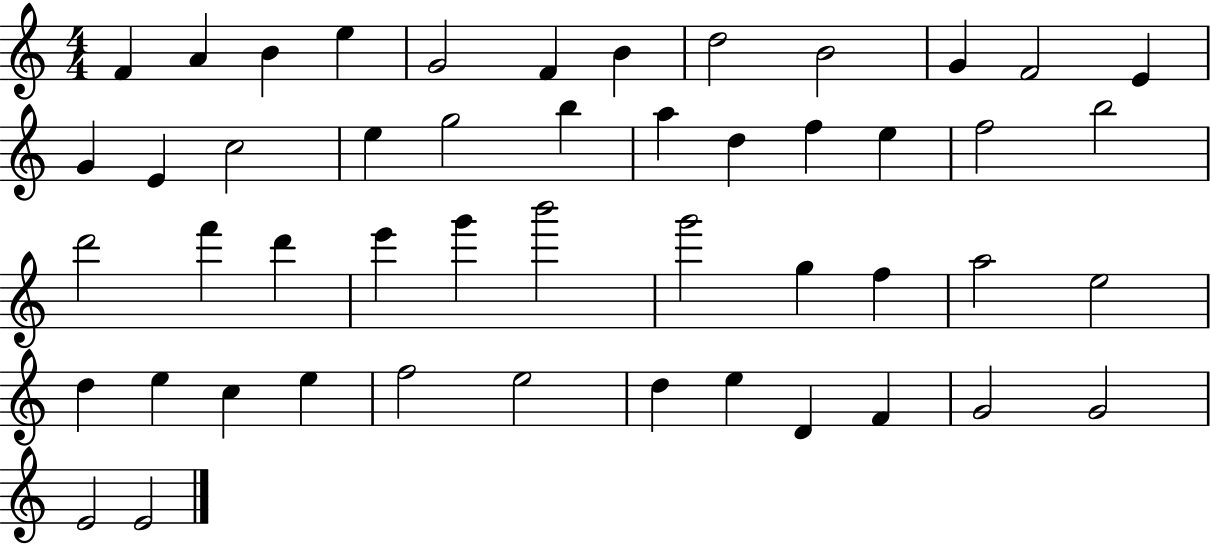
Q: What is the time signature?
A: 4/4